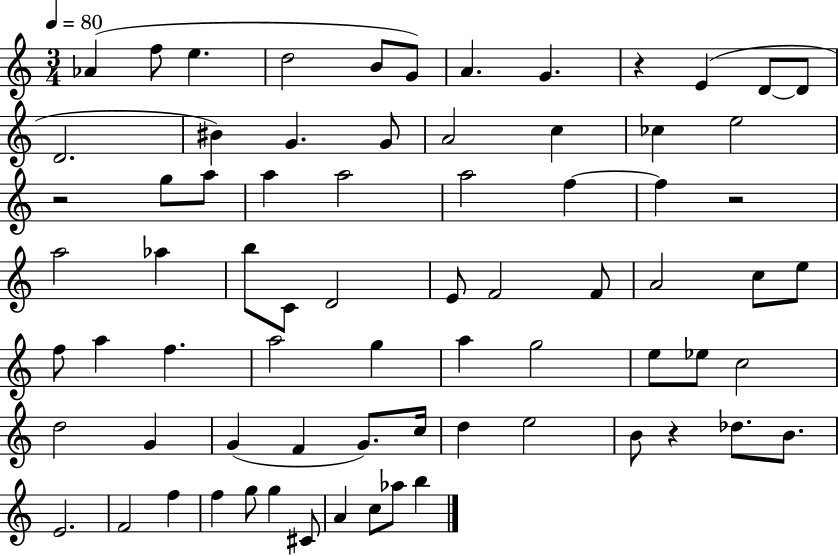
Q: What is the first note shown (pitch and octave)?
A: Ab4